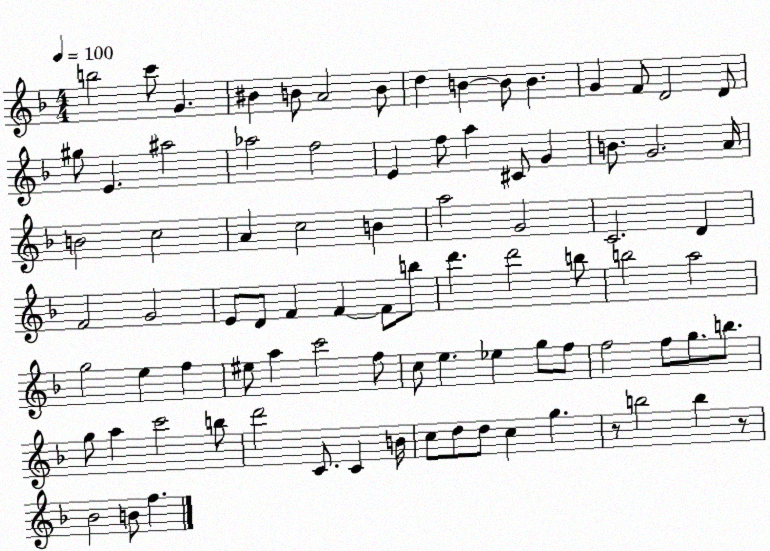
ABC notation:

X:1
T:
M:4/4
L:1/8
Q:1/4=100
K:F
=b4 c' G3 | ^B2 =B A4 =B | d2 =B2- =B =B3 | G2 F D4 D |
^g E3 ^a4 | _a4 f4 | E2 f a2 ^C G2 | =B3/2 G6 A/2 |
=B4 c4 | A2 c4 =B2 | a4 G4 | C6 D2 |
F4 G4 | E D F2 F2- F =b | d'3 d'4 =b | =b4 a4 |
g4 e2 f2 | ^e a2 c'4 f | c e3 _e2 g f | f4 f g3/2 =b3/2 |
g a2 c'4 =b | d'4 C3/2 C2 =B/2 | c d d c2 g3 | z =b4 =b2 z |
B4 =B f3 |]